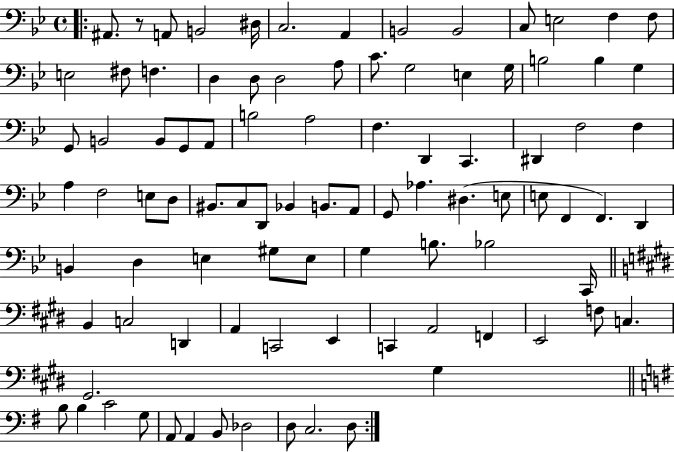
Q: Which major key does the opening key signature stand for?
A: Bb major